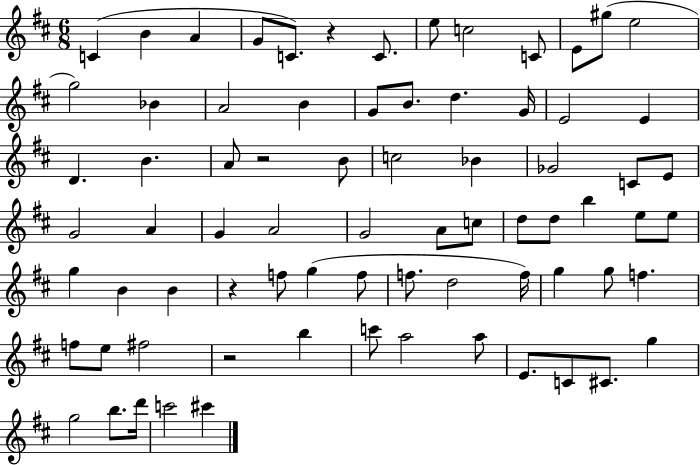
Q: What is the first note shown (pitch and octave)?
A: C4